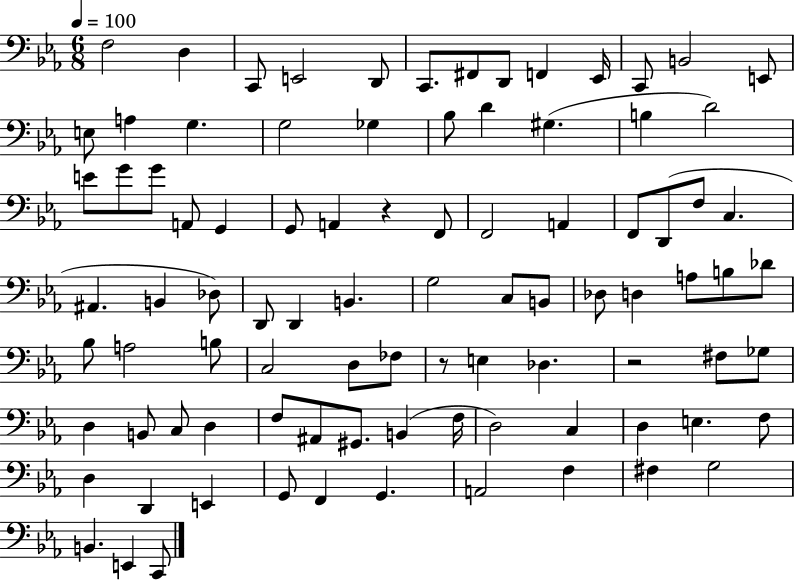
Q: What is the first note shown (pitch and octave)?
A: F3